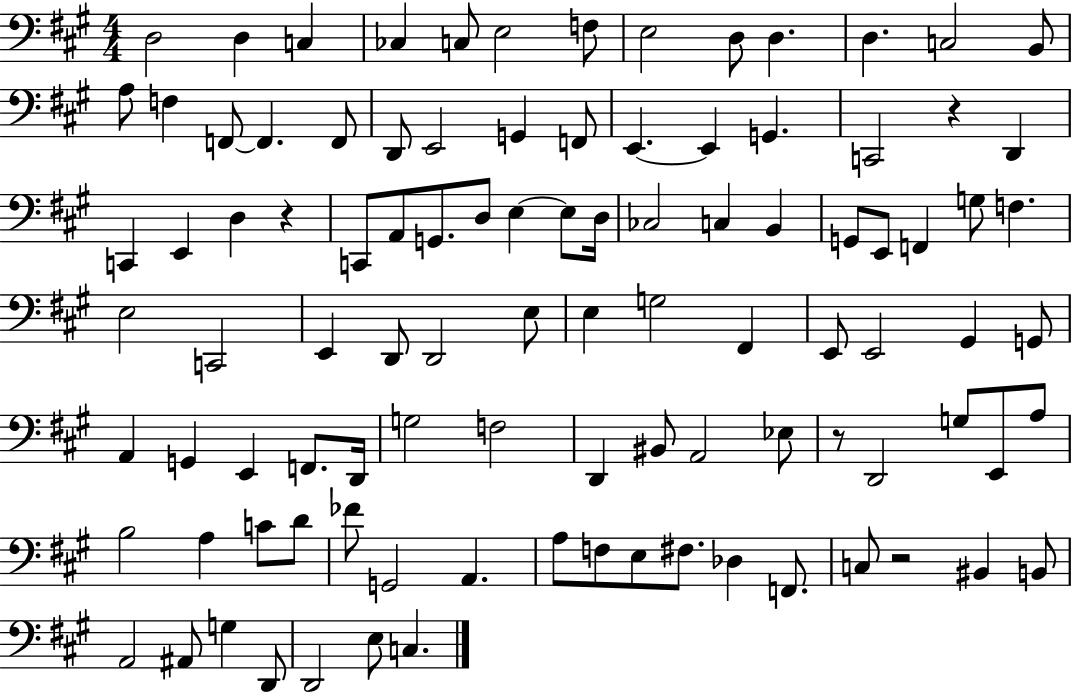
X:1
T:
M:4/4
L:1/8
K:A clef=bass
D,4 D,2 =C,2 | _C,2 =C, E,4 =F, | E,4 D, D,3 | D,3 =C,4 B,, |
A, =F,2 =F,,- =F,,3 =F,, | D,, E,,4 =G,,2 =F,, | E,,3- E,,2 =G,,3 | =C,,4 z2 D,,2 |
=C,,2 E,,2 D,2 z2 | =C,, A,, =G,,3/2 D, E,2- E, D,/2 | _C,4 =C,2 B,,2 | =G,, E,, =F,,2 =G, =F,3 |
E,4 =C,,4 | E,,2 D,, D,,4 E, | E,2 =G,4 F,,2 | E,, E,,4 G,,2 =G,, |
A,,2 =G,,2 E,,2 =F,,3/2 D,,/2 | =G,4 =F,4 | D,,2 ^B,, A,,4 _E, | z D,,4 =G, E,, A, |
B,4 A,2 =C D | _F =G,,4 A,,3 | A, =F, E, ^F,3/2 _D,2 =F,,3/2 | =C, z4 ^B,,2 =B,, |
A,,4 ^A,, =G,2 D,, | D,,4 E, =C,3 |]